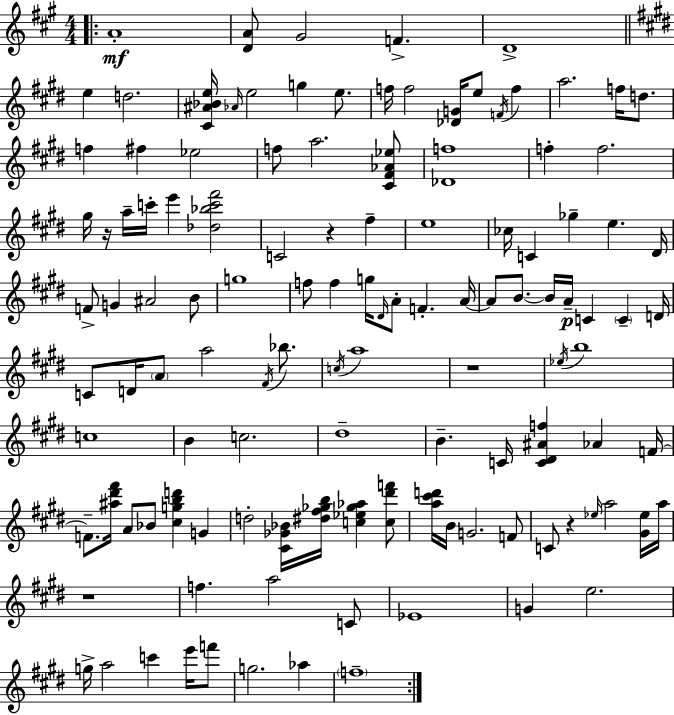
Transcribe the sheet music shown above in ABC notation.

X:1
T:
M:4/4
L:1/8
K:A
|: !mf!.A8 | [DA] G4 !accent!=F3 | !accent!D8 ||
K:E
e2 =d6 | [C^A_Be]/2 {_A/2} e4 =g2 e3/2 | =f/2 =f4 [_D=G]/2 e {/=F/2} =f2 | a6 =f/2 =d3/2 |
=f2 ^f2 _e4 | =f a6 [C^F_A_e] | [_D=f]8 | .=f2 =f6 |
g/2 z/2 !tenuto!a/2 .=c'/2 e'2 [_d_b=c'f']4 | =C4 z2 !tenuto!f2 | e8 | _c/2 =C2 !tenuto!_g2 e3 D/2 |
!accent!=F =G2 ^A4 B | =g8 | =f =f2 =g/2 {D/2} .A .=F3 A/2- | A B3/2- B/2 !p!!tenuto!A/2 =C2 !tenuto!=C2 =D/2 |
=C =D/2 A a4 {/F/2} _b3/2 | {/=c/2} a8 | z8 | {/_e/2} b8 |
=c8 | B2 =c6 | !tenuto!d8 | !tenuto!B3 =C/2 [=CD^A=f]2 _A2 =F/2- |
!tenuto!=F3/2 [^ad'^f']/2 =A _B [c=g=b=d']2 =G2 | .=d4 [C_G_B]/2 [^df_g=b]/2 [=c_e_g_a]2 [=c^d'=f'] | [ac'=d']/2 B/2 =G6 =F | =C z2 {_e/2} a4 [G_e]/2 a/2 |
z8 | =f3 a4 =C | _E8 | =G2 e6 |
!accent!=g/2 a4 =c'2 e'/2 =f' | =g6 _a2 | !tenuto!=f8 :|